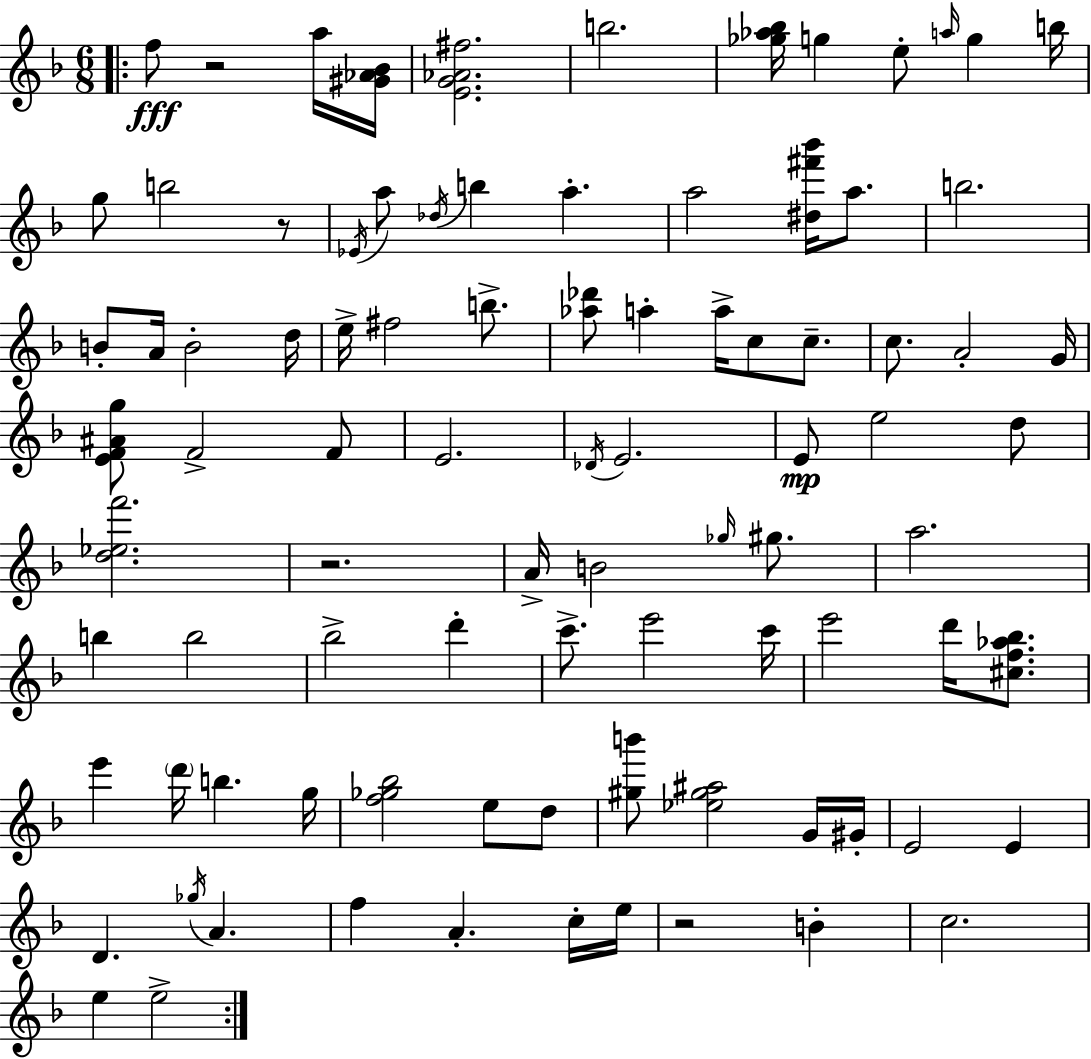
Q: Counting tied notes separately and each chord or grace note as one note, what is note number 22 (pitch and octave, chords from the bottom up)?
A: B5